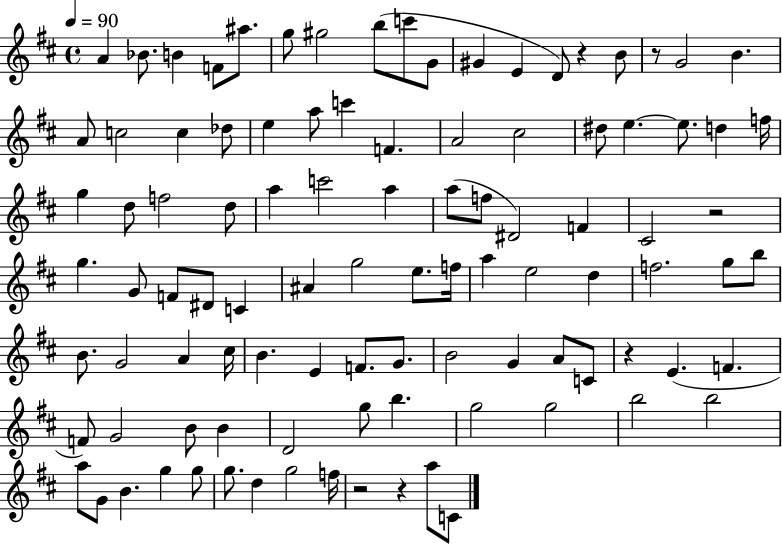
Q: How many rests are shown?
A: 6